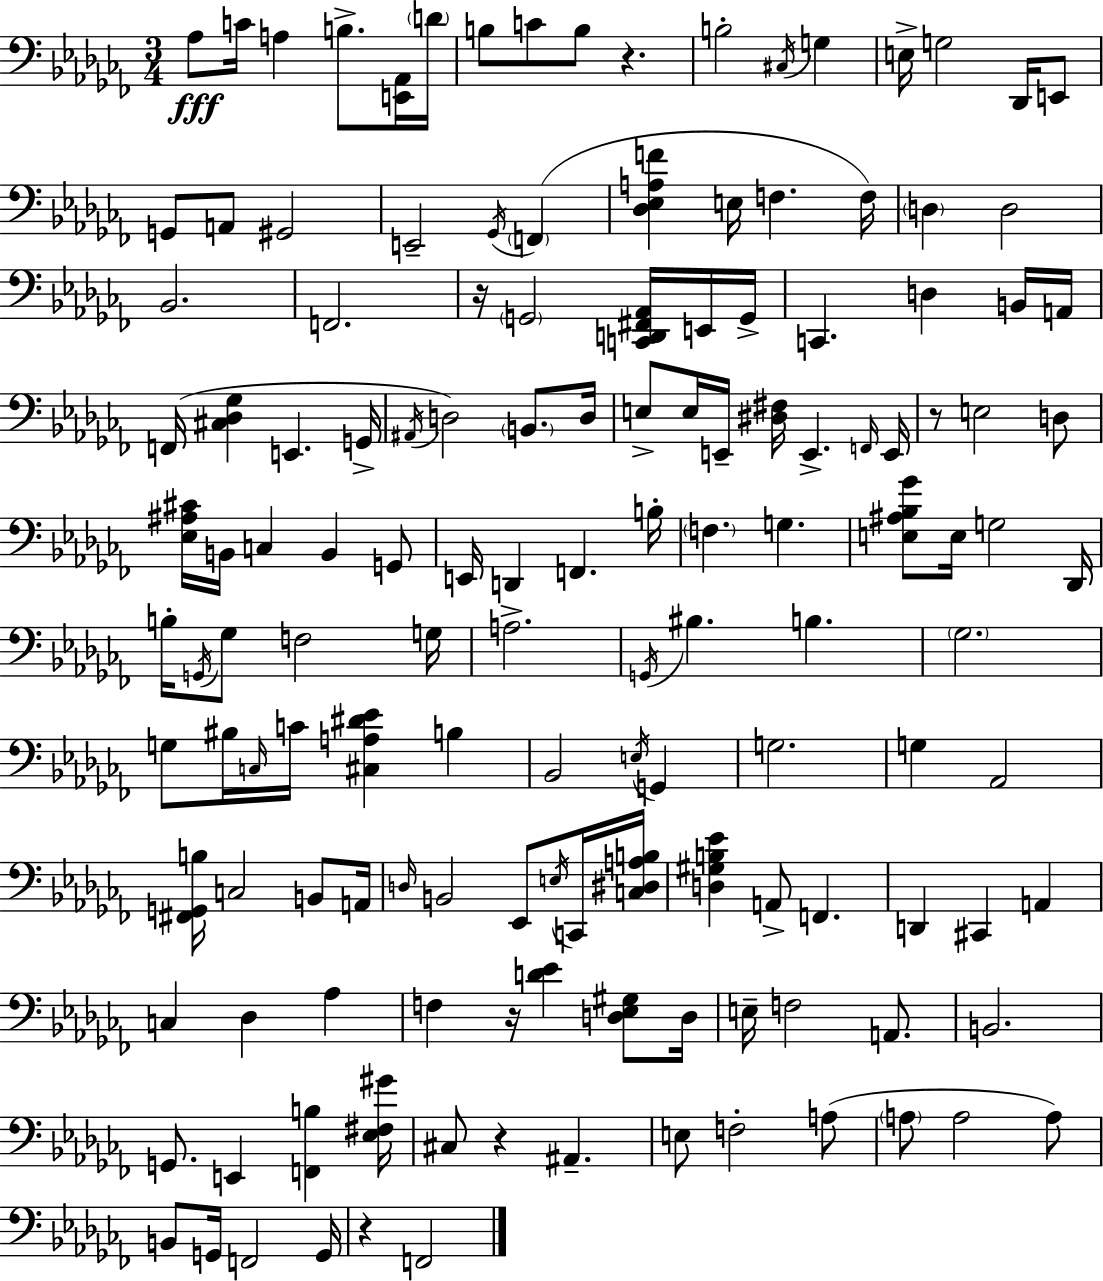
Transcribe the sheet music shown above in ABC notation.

X:1
T:
M:3/4
L:1/8
K:Abm clef=bass
!fff!A, =C/2 =A,2 !accent!=B,3/2 [=E,,_A,,]/2 =D/2 | =B, =C =B, z3 | .=B,4 {/^C,/2} =G,2 | !accent!=E,/2 =G,4 D,,/2 =E,, |
=G,, =A,, ^G,,4 | !tenuto!=E,,4 {/G,,/2} (=F,,2 | [D,E,=A,=F]2 =E,/2 =F,3 =F,/2) | =D,2 =D,4 |
B,,6 | =F,,6 | z/2 =G,,4 [=C,,=D,,^F,,A,,]/2 =E,,/2 !accent!=G,,/2 | =C,,3 =D,2 =B,,/2 =A,,/2 |
(=F,,/2 [^C,D,G,]2 =E,,3 !accent!=G,,/2 | {/^A,,/2} =D,4) =B,,3/2 =D,/2 | !accent!=E, =E,/2 !tenuto!=E,,/2 [^D,^F,]/2 !accent!=E,,3 {=F,,/2} =E,,/2 | z =E,4 =D, |
[E,^A,^C]/2 =B,,/2 =C,2 =B,,2 =G,, | =E,,/2 =D,,2 =F,,3 .=B,/2 | =F,3 =G,3 | [=E,^A,B,G] =E,/2 =G,4 D,,/2 |
.=B,/2 {/=G,,/2} _G, =F,4 =G,/2 | !accent!=A,6 | {/=G,,/2} ^B,3 =B,3 | G,6 |
=G, ^B,/2 {=C,/2} =C/2 [^C,=A,^DE]2 =B,2 | B,,4 {/=E,/2} =G,,2 | =G,6 | =G,2 A,,4 |
[^F,,=G,,=B,]/2 =C,4 =B,, =A,,/2 | {=D,/2} =B,,4 E,, {/=E,/2} =C,,/2 [=C,^D,=A,=B,]/2 | [=D,^G,=B,E]2 !accent!=A,, =F,,3 | =D,,2 ^C,,2 =A,,2 |
=C,2 D,2 A,2 | =F,2 z/2 [=DE]2 [=D,E,^G,] =D,/2 | !tenuto!=E,/2 =F,4 =A,,3/2 | =B,,6 |
=G,,3/2 =E,,2 [=F,,=B,]2 [_E,^F,^G]/2 | ^C, z2 !tenuto!^A,,3 | =E, .=F,4 (=A, | =A, =A,4 =A,) |
=B,, =G,,/2 =F,,4 =G,,/2 | z2 =F,,4 |]